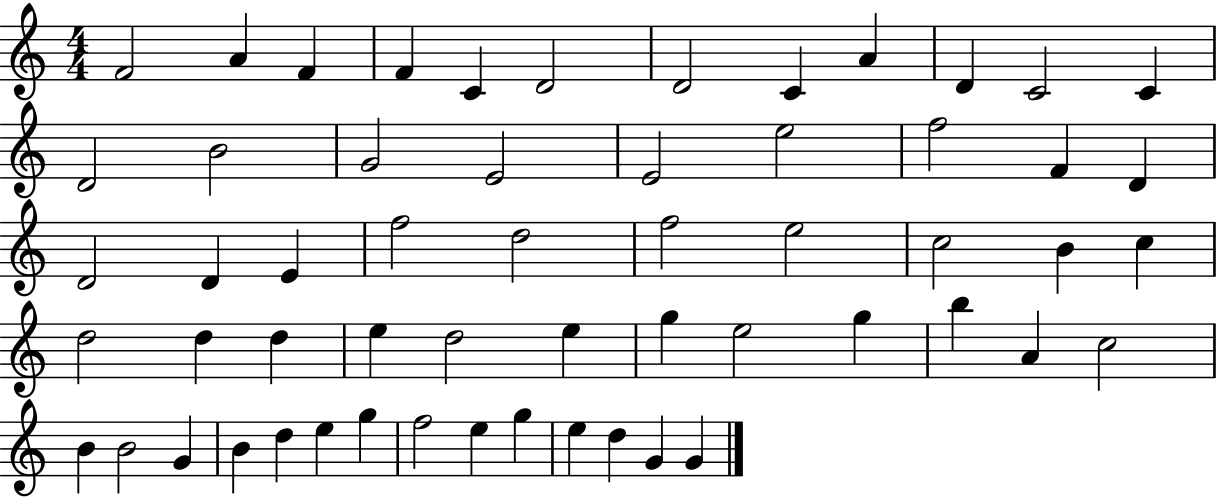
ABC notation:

X:1
T:
M:4/4
L:1/8
K:C
F4 A2 F2 | F2 C2 D4 | D4 C2 A2 | D2 C4 C2 |
D4 B4 | G4 E4 | E4 e4 | f4 F2 D2 |
D4 D2 E2 | f4 d4 | f4 e4 | c4 B2 c2 |
d4 d2 d2 | e2 d4 e2 | g2 e4 g2 | b2 A2 c4 |
B2 B4 G2 | B2 d2 e2 g2 | f4 e2 g2 | e2 d2 G2 G2 |]